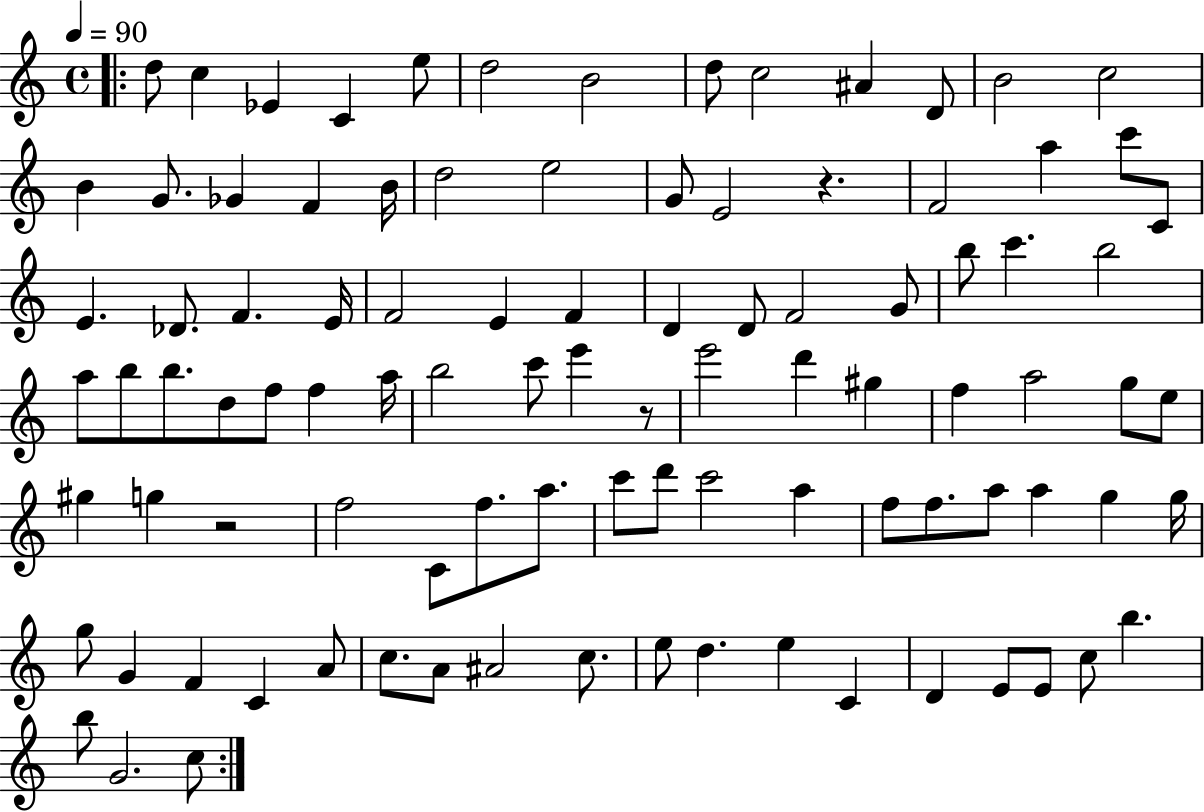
D5/e C5/q Eb4/q C4/q E5/e D5/h B4/h D5/e C5/h A#4/q D4/e B4/h C5/h B4/q G4/e. Gb4/q F4/q B4/s D5/h E5/h G4/e E4/h R/q. F4/h A5/q C6/e C4/e E4/q. Db4/e. F4/q. E4/s F4/h E4/q F4/q D4/q D4/e F4/h G4/e B5/e C6/q. B5/h A5/e B5/e B5/e. D5/e F5/e F5/q A5/s B5/h C6/e E6/q R/e E6/h D6/q G#5/q F5/q A5/h G5/e E5/e G#5/q G5/q R/h F5/h C4/e F5/e. A5/e. C6/e D6/e C6/h A5/q F5/e F5/e. A5/e A5/q G5/q G5/s G5/e G4/q F4/q C4/q A4/e C5/e. A4/e A#4/h C5/e. E5/e D5/q. E5/q C4/q D4/q E4/e E4/e C5/e B5/q. B5/e G4/h. C5/e